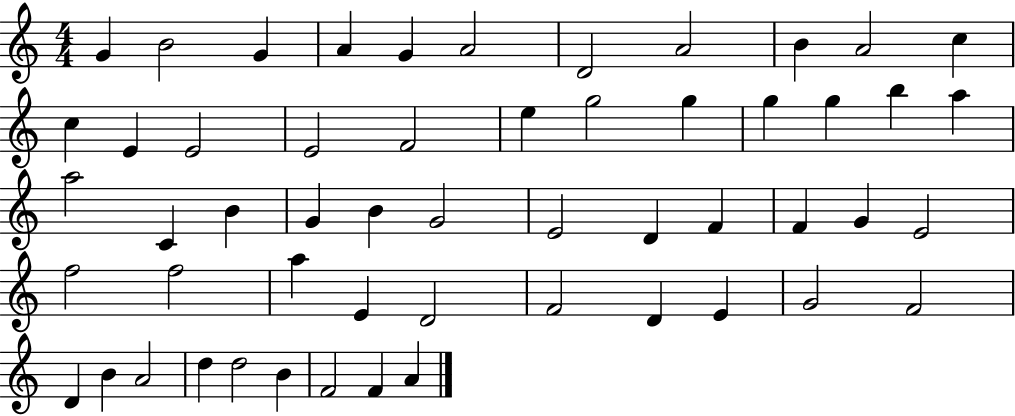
X:1
T:
M:4/4
L:1/8
K:C
G2 B4 G2 | A2 G2 A4 | D4 A4 | B2 A4 c2 |
c2 E2 E4 | E4 F4 | e2 g4 g2 | g2 g2 b2 a2 |
a4 C2 B2 | G2 B2 G4 | E4 D2 F2 | F2 G2 E4 |
f4 f4 | a2 E2 D4 | F4 D2 E2 | G4 F4 |
D2 B2 A4 | d2 d4 B2 | F4 F2 A2 |]